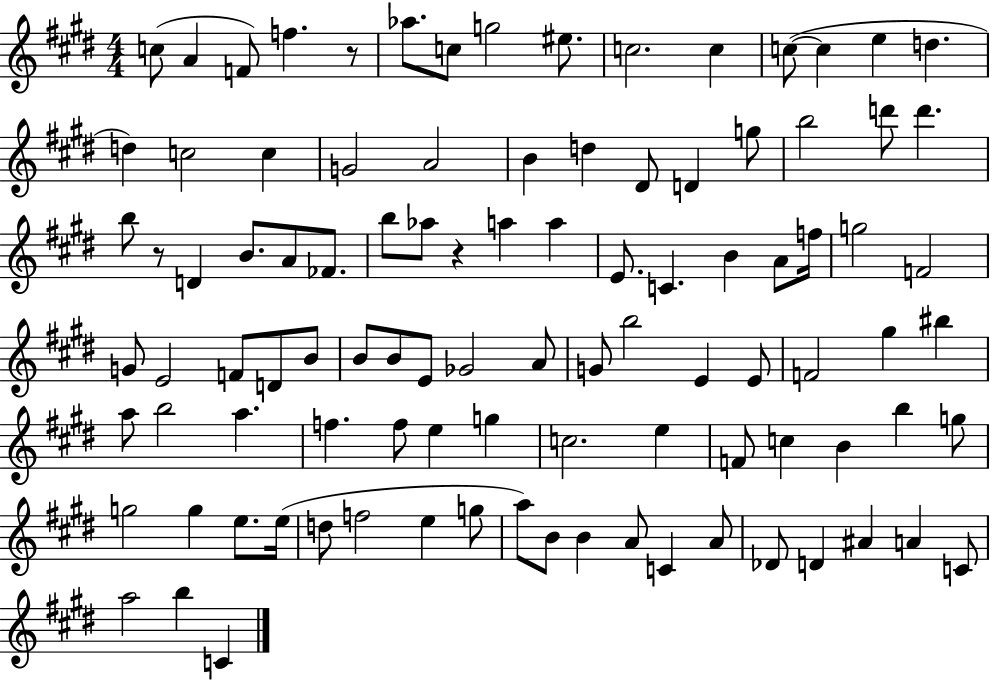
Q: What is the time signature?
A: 4/4